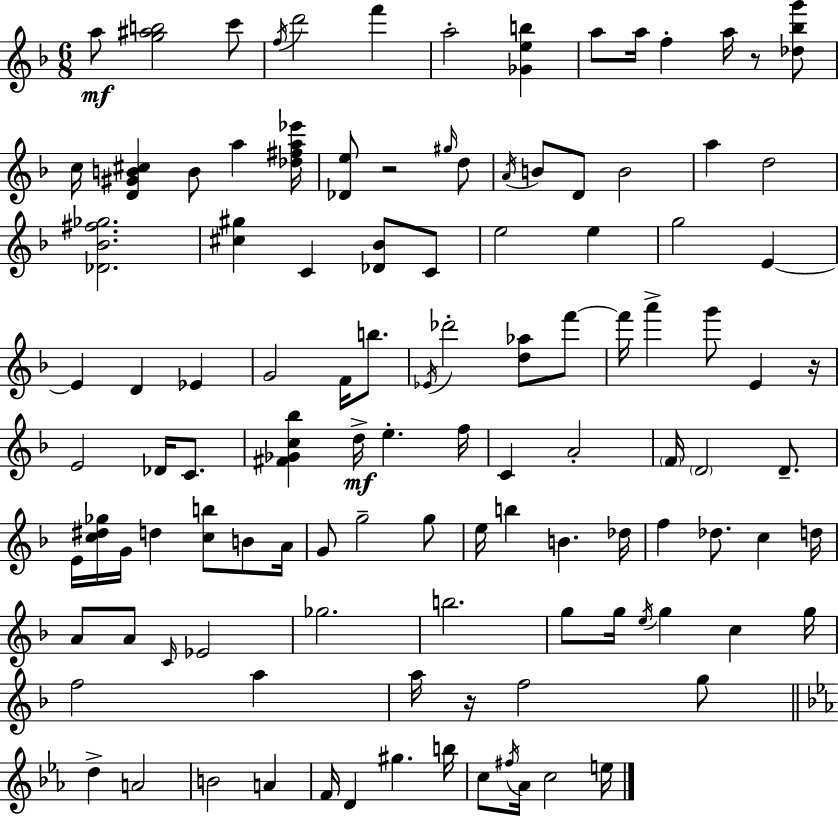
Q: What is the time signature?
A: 6/8